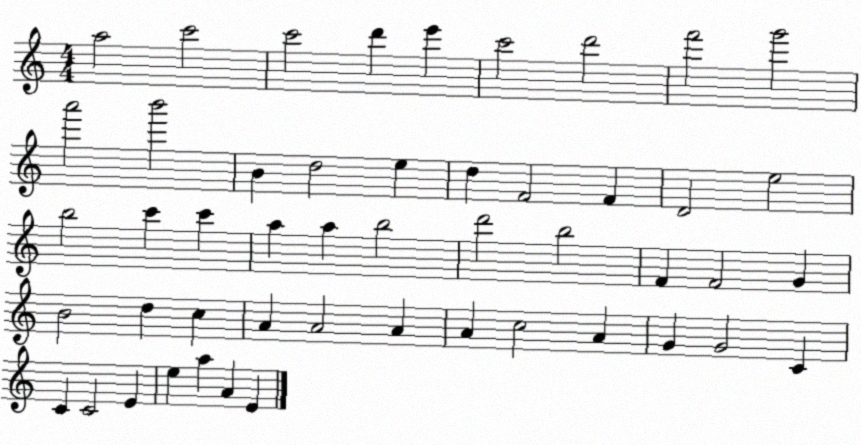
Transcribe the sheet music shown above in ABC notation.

X:1
T:
M:4/4
L:1/8
K:C
a4 c'4 | c'4 d'2 e'2 | c'4 d'4 | f'4 g'4 |
a'4 b'4 | B2 d4 e2 | d2 F4 F2 | D4 e4 |
b4 c'2 c'2 | a2 a2 b4 | d'4 b4 | F2 F4 G2 |
B4 d2 c2 | A2 A4 A2 | A2 c4 A2 | G2 G4 C2 |
C2 C4 E2 | e2 a2 A2 E2 |]